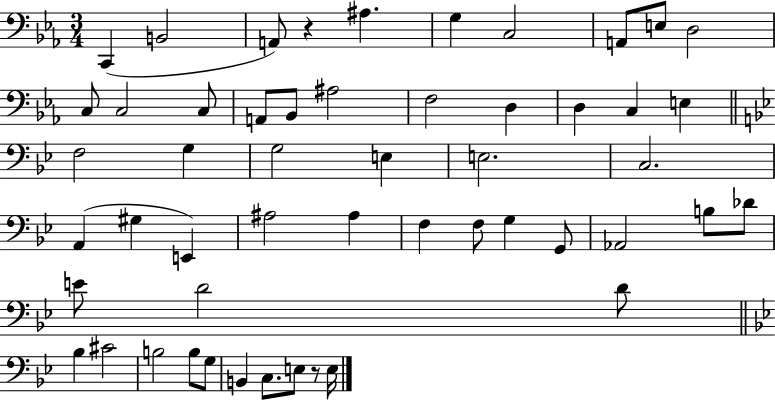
C2/q B2/h A2/e R/q A#3/q. G3/q C3/h A2/e E3/e D3/h C3/e C3/h C3/e A2/e Bb2/e A#3/h F3/h D3/q D3/q C3/q E3/q F3/h G3/q G3/h E3/q E3/h. C3/h. A2/q G#3/q E2/q A#3/h A#3/q F3/q F3/e G3/q G2/e Ab2/h B3/e Db4/e E4/e D4/h D4/e Bb3/q C#4/h B3/h B3/e G3/e B2/q C3/e. E3/e R/e E3/s